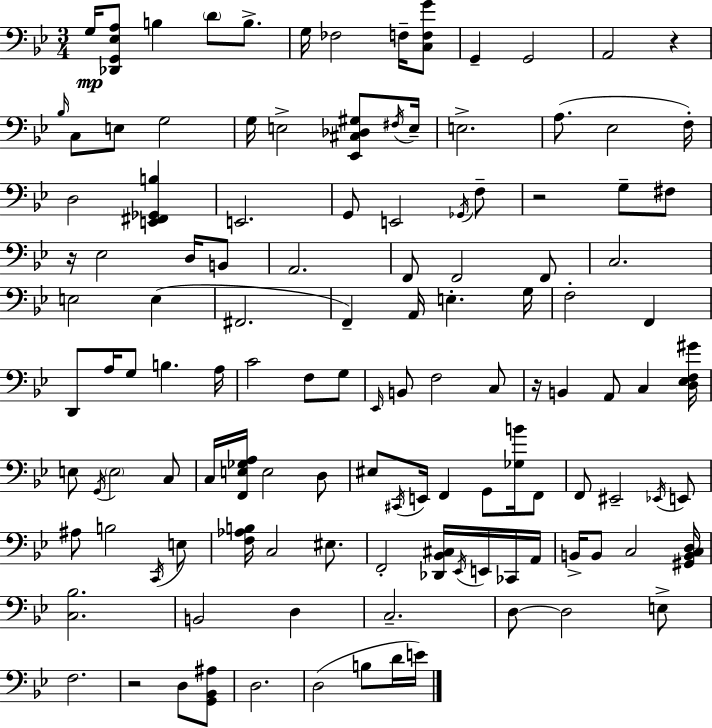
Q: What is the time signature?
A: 3/4